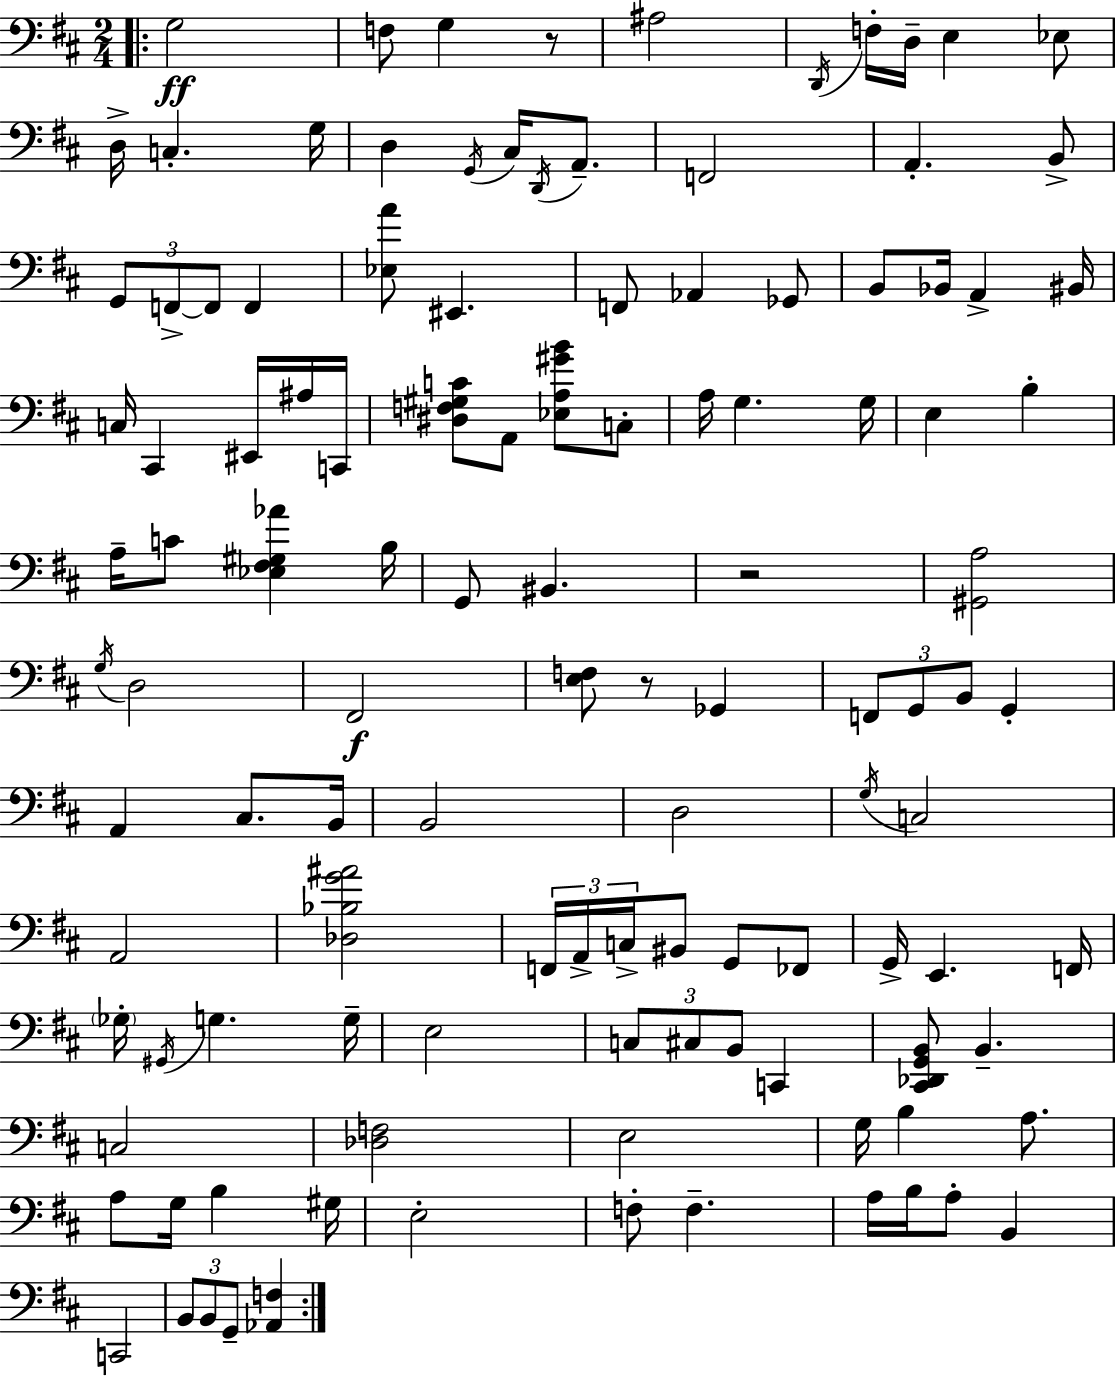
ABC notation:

X:1
T:
M:2/4
L:1/8
K:D clef=bass
|: !ff!G,4 | =F, G,2 z | ^A,4 | {/D,,/2} .=F,/2 !tenuto!D,/2 E,2 _E, |
!accent!D,/2 .=C,3 G,/2 | D,2 {/G,,/2} C,/2 {/D,,/2} !tenuto!A,,3/2 | =F,,4 | .A,,3 !accent!B,, |
(3G,, !accent!=F,,- =F,, =F,,2 | [_E,A] ^E,,3 | =F,, _A,,2 _G,, | B,, _B,,/2 !accent!A,,2 ^B,,/2 |
=C,/2 ^C,,2 ^E,,/2 ^A,/2 =C,,/2 | [^D,=F,^G,=C] A,, [_E,A,^GB] .=C, | A,/2 G,3 G,/2 | E,2 .B,2 |
!tenuto!A,/2 =C [_E,F,^G,_A]2 B,/2 | G,, ^B,,3 | z4 | [^G,,A,]4 |
{/G,/2} D,4 | !f!F,,4 | [E,=F,] z _G,,2 | (3=F,, G,, B,, .G,,2 |
A,,2 C,3/2 B,,/2 | B,,4 | D,4 | {/G,/2} =C,4 |
A,,4 | [_D,_B,G^A]4 | (3=F,,/2 !accent!A,,/2 !accent!=C,/2 ^B,, G,, _F,, | !accent!G,,/2 E,,3 =F,,/2 |
._G,/2 {/^G,,/2} =G,3 !tenuto!=G,/2 | E,4 | (3=C, ^C, B,, =C,,2 | [C,,_D,,G,,B,,] !tenuto!B,,3 |
=C,4 | [_D,=F,]4 | E,4 | G,/2 B,2 A,3/2 |
A, G,/2 B,2 ^G,/2 | .E,4 | .=F, !tenuto!=F,3 | A,/2 B,/2 .A, B,,2 |
=C,,4 | (3B,, B,, !tenuto!G,, [_A,,=F,]2 :|